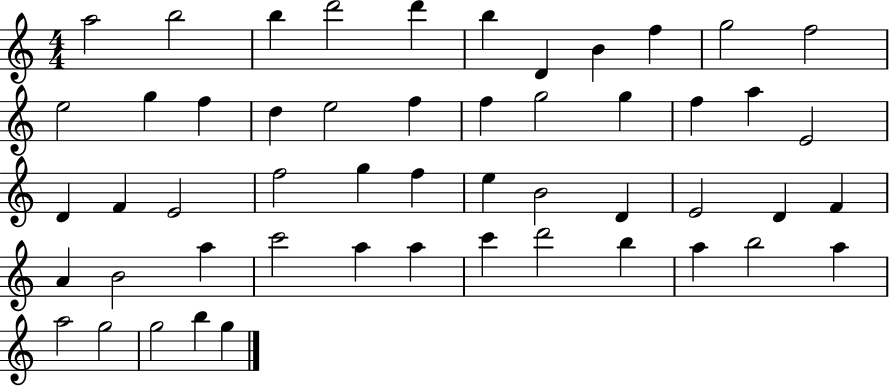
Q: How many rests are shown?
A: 0